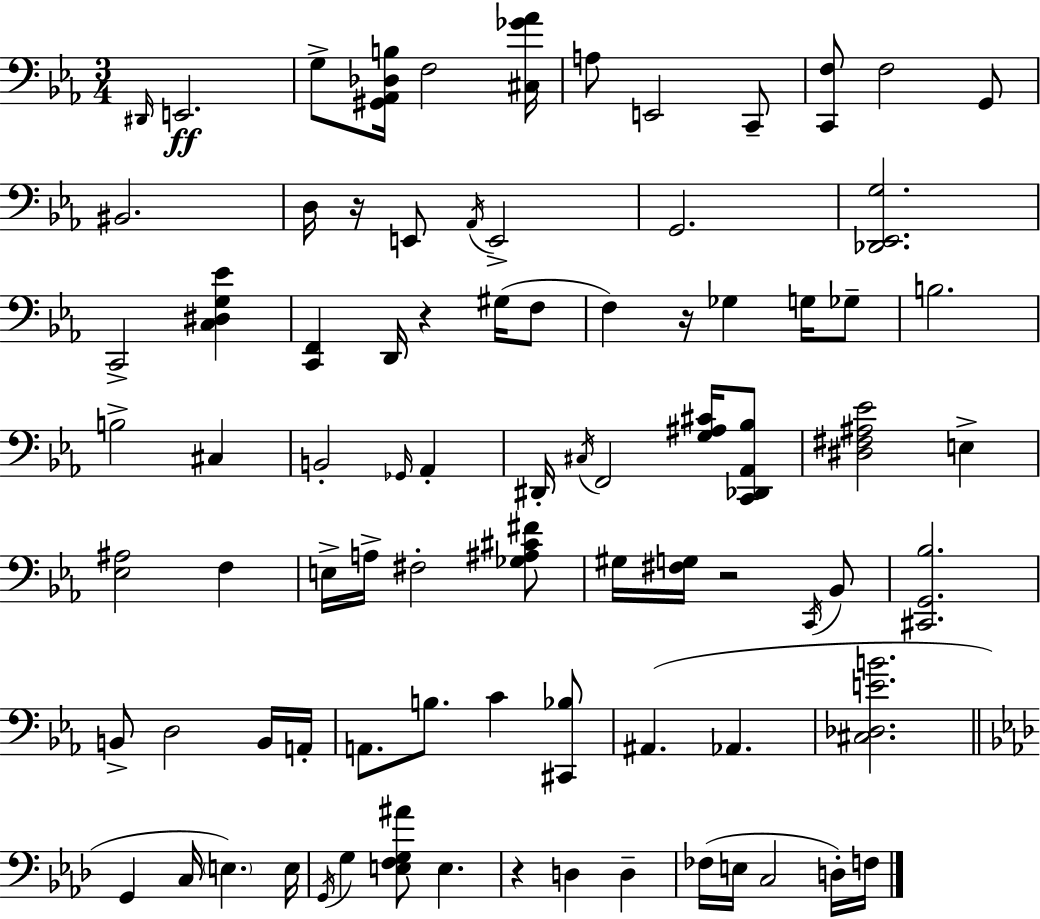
{D#2/s} E2/h. G3/e [G#2,Ab2,Db3,B3]/s F3/h [C#3,Gb4,Ab4]/s A3/e E2/h C2/e [C2,F3]/e F3/h G2/e B#2/h. D3/s R/s E2/e {Ab2/s} E2/h G2/h. [Db2,Eb2,G3]/h. C2/h [C3,D#3,G3,Eb4]/q [C2,F2]/q D2/s R/q G#3/s F3/e F3/q R/s Gb3/q G3/s Gb3/e B3/h. B3/h C#3/q B2/h {Gb2/s} Ab2/q D#2/s {C#3/s} F2/h [G3,A#3,C#4]/s [C2,Db2,Ab2,Bb3]/e [D#3,F#3,A#3,Eb4]/h E3/q [Eb3,A#3]/h F3/q E3/s A3/s F#3/h [Gb3,A#3,C#4,F#4]/e G#3/s [F#3,G3]/s R/h {C2/s} Bb2/e [C#2,G2,Bb3]/h. B2/e D3/h B2/s A2/s A2/e. B3/e. C4/q [C#2,Bb3]/e A#2/q. Ab2/q. [C#3,Db3,E4,B4]/h. G2/q C3/s E3/q. E3/s {G2/s} G3/q [E3,F3,G3,A#4]/e E3/q. R/q D3/q D3/q Fb3/s E3/s C3/h D3/s F3/s